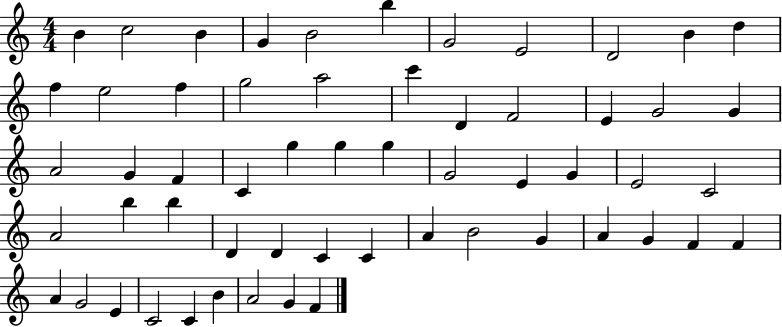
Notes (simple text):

B4/q C5/h B4/q G4/q B4/h B5/q G4/h E4/h D4/h B4/q D5/q F5/q E5/h F5/q G5/h A5/h C6/q D4/q F4/h E4/q G4/h G4/q A4/h G4/q F4/q C4/q G5/q G5/q G5/q G4/h E4/q G4/q E4/h C4/h A4/h B5/q B5/q D4/q D4/q C4/q C4/q A4/q B4/h G4/q A4/q G4/q F4/q F4/q A4/q G4/h E4/q C4/h C4/q B4/q A4/h G4/q F4/q